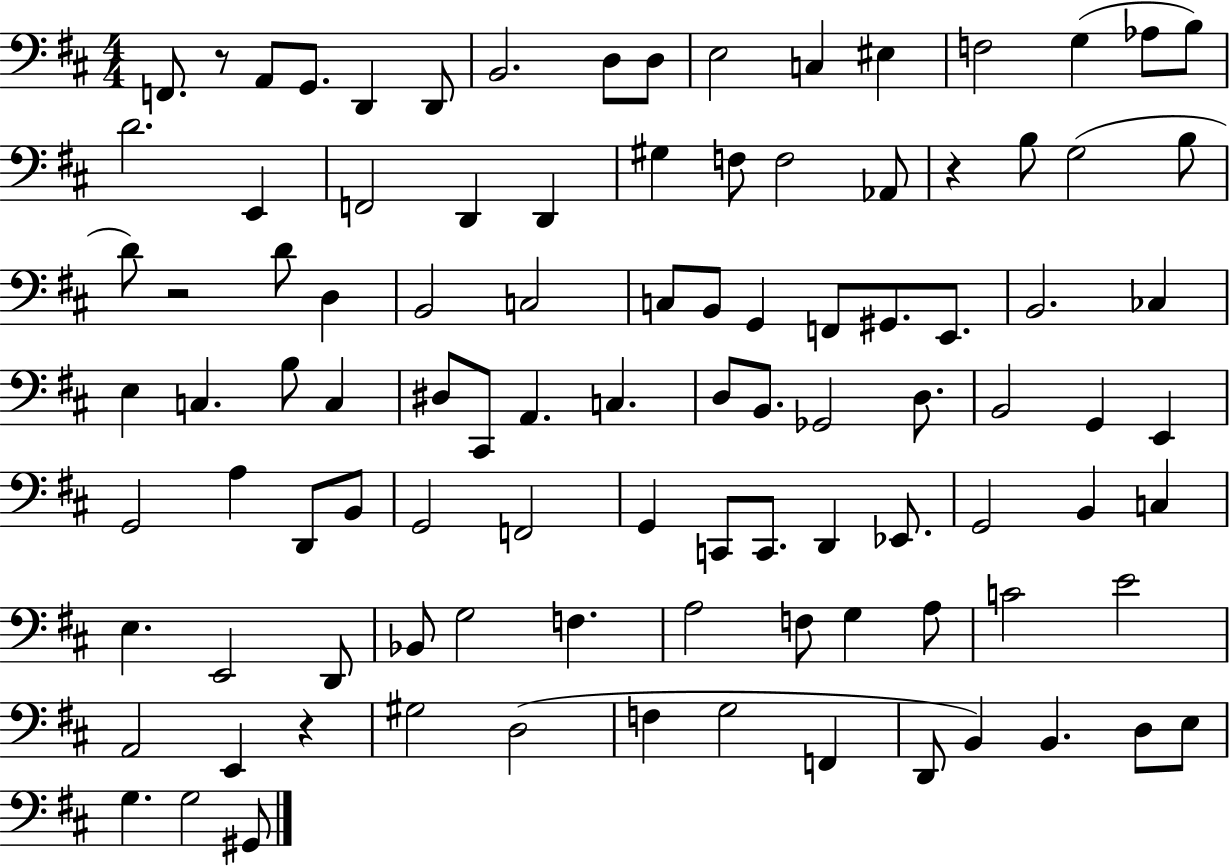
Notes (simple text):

F2/e. R/e A2/e G2/e. D2/q D2/e B2/h. D3/e D3/e E3/h C3/q E#3/q F3/h G3/q Ab3/e B3/e D4/h. E2/q F2/h D2/q D2/q G#3/q F3/e F3/h Ab2/e R/q B3/e G3/h B3/e D4/e R/h D4/e D3/q B2/h C3/h C3/e B2/e G2/q F2/e G#2/e. E2/e. B2/h. Cb3/q E3/q C3/q. B3/e C3/q D#3/e C#2/e A2/q. C3/q. D3/e B2/e. Gb2/h D3/e. B2/h G2/q E2/q G2/h A3/q D2/e B2/e G2/h F2/h G2/q C2/e C2/e. D2/q Eb2/e. G2/h B2/q C3/q E3/q. E2/h D2/e Bb2/e G3/h F3/q. A3/h F3/e G3/q A3/e C4/h E4/h A2/h E2/q R/q G#3/h D3/h F3/q G3/h F2/q D2/e B2/q B2/q. D3/e E3/e G3/q. G3/h G#2/e